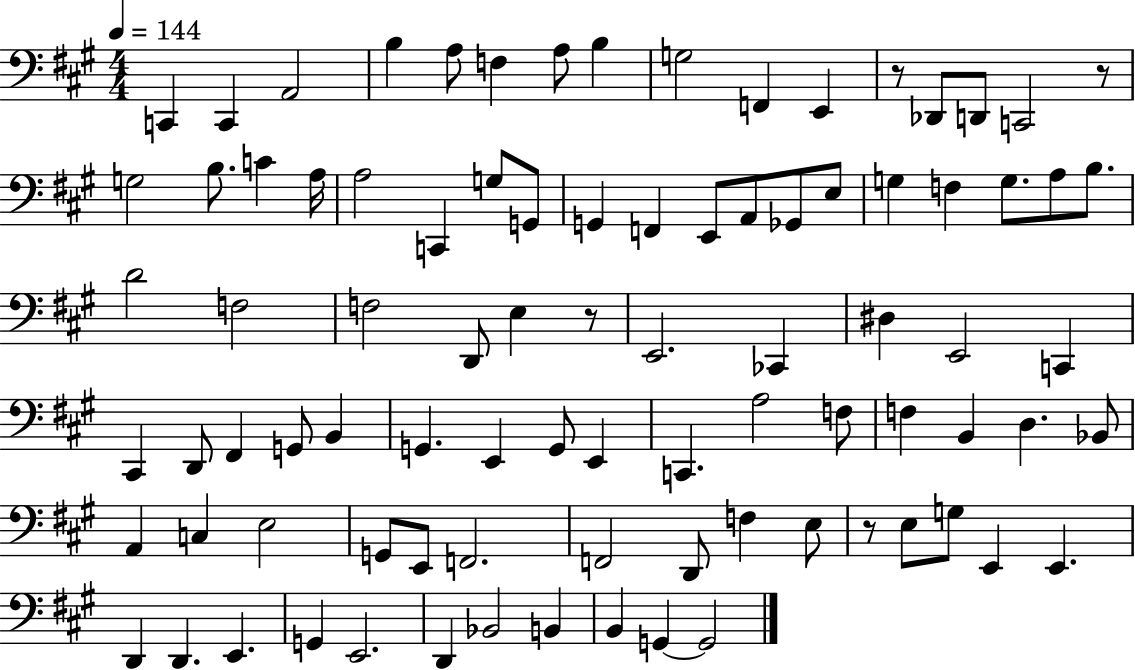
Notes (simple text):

C2/q C2/q A2/h B3/q A3/e F3/q A3/e B3/q G3/h F2/q E2/q R/e Db2/e D2/e C2/h R/e G3/h B3/e. C4/q A3/s A3/h C2/q G3/e G2/e G2/q F2/q E2/e A2/e Gb2/e E3/e G3/q F3/q G3/e. A3/e B3/e. D4/h F3/h F3/h D2/e E3/q R/e E2/h. Cb2/q D#3/q E2/h C2/q C#2/q D2/e F#2/q G2/e B2/q G2/q. E2/q G2/e E2/q C2/q. A3/h F3/e F3/q B2/q D3/q. Bb2/e A2/q C3/q E3/h G2/e E2/e F2/h. F2/h D2/e F3/q E3/e R/e E3/e G3/e E2/q E2/q. D2/q D2/q. E2/q. G2/q E2/h. D2/q Bb2/h B2/q B2/q G2/q G2/h